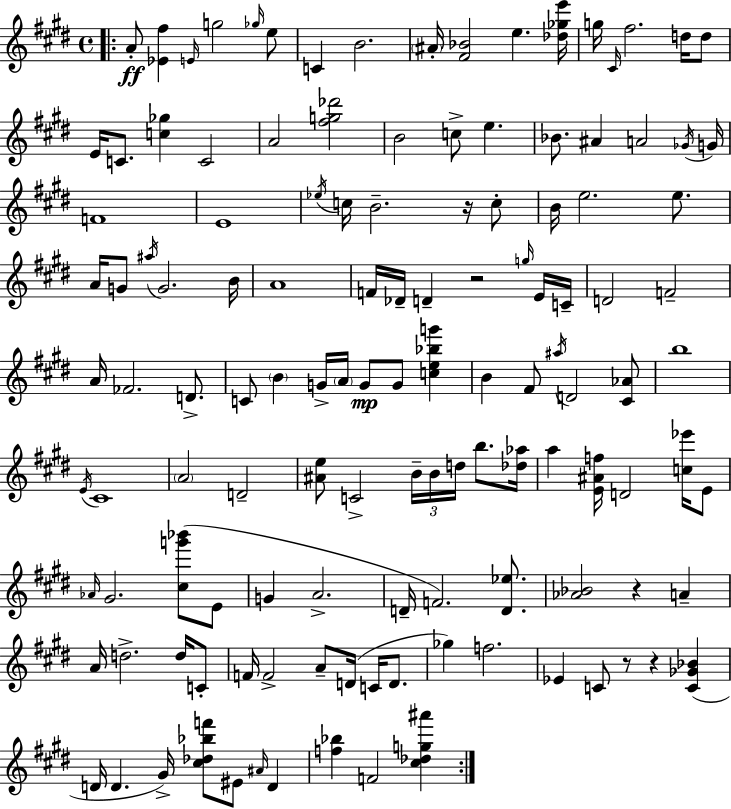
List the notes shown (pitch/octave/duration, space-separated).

A4/e [Eb4,F#5]/q {E4/s} G5/h {Gb5/s} E5/e C4/q B4/h. A#4/s [F#4,Bb4]/h E5/q. [Db5,Gb5,E6]/s G5/s {C#4/s} F#5/h. D5/s D5/e E4/s C4/e. [C5,Gb5]/q C4/h A4/h [F#5,G5,Db6]/h B4/h C5/e E5/q. Bb4/e. A#4/q A4/h {Gb4/s} G4/s F4/w E4/w {Eb5/s} C5/s B4/h. R/s C5/e B4/s E5/h. E5/e. A4/s G4/e {A#5/s} G4/h. B4/s A4/w F4/s Db4/s D4/q R/h {G5/s} E4/s C4/s D4/h F4/h A4/s Fb4/h. D4/e. C4/e B4/q G4/s A4/s G4/e G4/e [C5,E5,Bb5,G6]/q B4/q F#4/e {A#5/s} D4/h [C#4,Ab4]/e B5/w {E4/s} C#4/w A4/h D4/h [A#4,E5]/e C4/h 3(B4/s B4/s D5/s) B5/e. [Db5,Ab5]/s A5/q [E4,A#4,F5]/s D4/h [C5,Eb6]/s E4/e {Ab4/s} G#4/h. [C#5,G6,Bb6]/e E4/e G4/q A4/h. D4/s F4/h. [D4,Eb5]/e. [Ab4,Bb4]/h R/q A4/q A4/s D5/h. D5/s C4/e F4/s F4/h A4/e D4/s C4/s D4/e. Gb5/q F5/h. Eb4/q C4/e R/e R/q [C4,Gb4,Bb4]/q D4/s D4/q. G#4/s [C#5,Db5,Bb5,F6]/e E#4/e {A#4/s} D4/q [F5,Bb5]/q F4/h [C#5,Db5,G5,A#6]/q